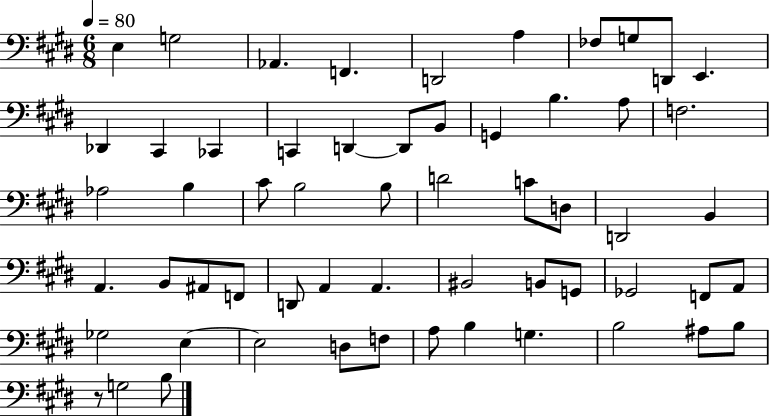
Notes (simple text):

E3/q G3/h Ab2/q. F2/q. D2/h A3/q Fb3/e G3/e D2/e E2/q. Db2/q C#2/q Cb2/q C2/q D2/q D2/e B2/e G2/q B3/q. A3/e F3/h. Ab3/h B3/q C#4/e B3/h B3/e D4/h C4/e D3/e D2/h B2/q A2/q. B2/e A#2/e F2/e D2/e A2/q A2/q. B#2/h B2/e G2/e Gb2/h F2/e A2/e Gb3/h E3/q E3/h D3/e F3/e A3/e B3/q G3/q. B3/h A#3/e B3/e R/e G3/h B3/e